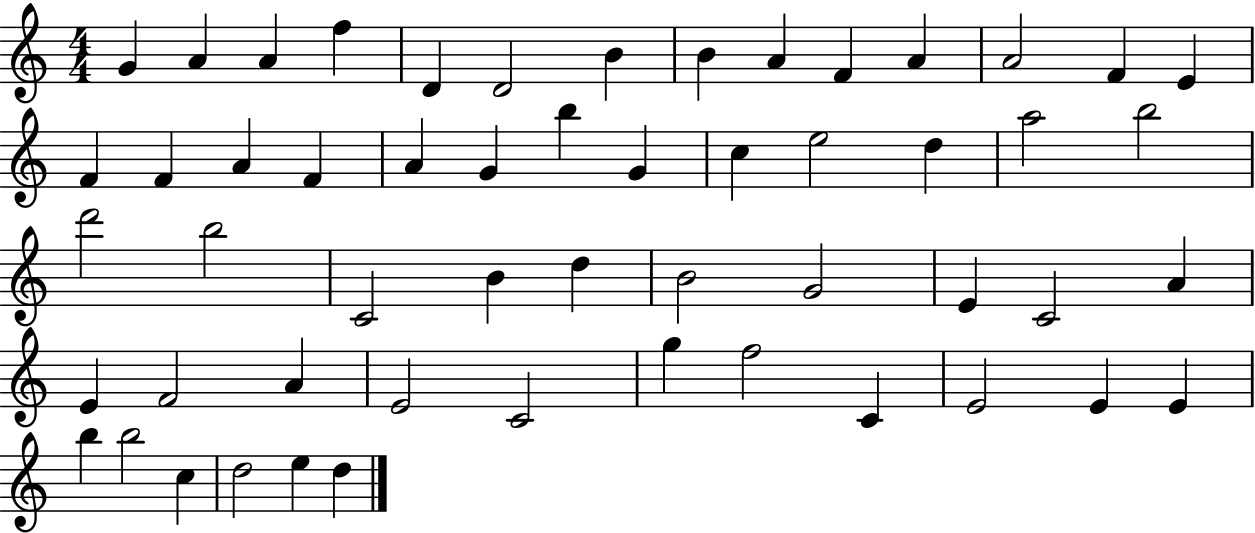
{
  \clef treble
  \numericTimeSignature
  \time 4/4
  \key c \major
  g'4 a'4 a'4 f''4 | d'4 d'2 b'4 | b'4 a'4 f'4 a'4 | a'2 f'4 e'4 | \break f'4 f'4 a'4 f'4 | a'4 g'4 b''4 g'4 | c''4 e''2 d''4 | a''2 b''2 | \break d'''2 b''2 | c'2 b'4 d''4 | b'2 g'2 | e'4 c'2 a'4 | \break e'4 f'2 a'4 | e'2 c'2 | g''4 f''2 c'4 | e'2 e'4 e'4 | \break b''4 b''2 c''4 | d''2 e''4 d''4 | \bar "|."
}